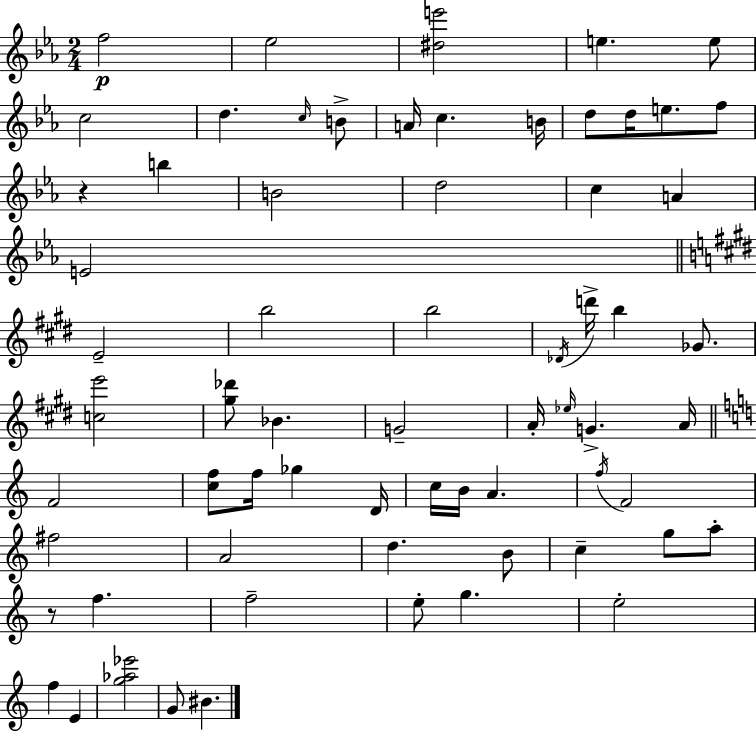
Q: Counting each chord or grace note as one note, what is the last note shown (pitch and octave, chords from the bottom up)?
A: B#4